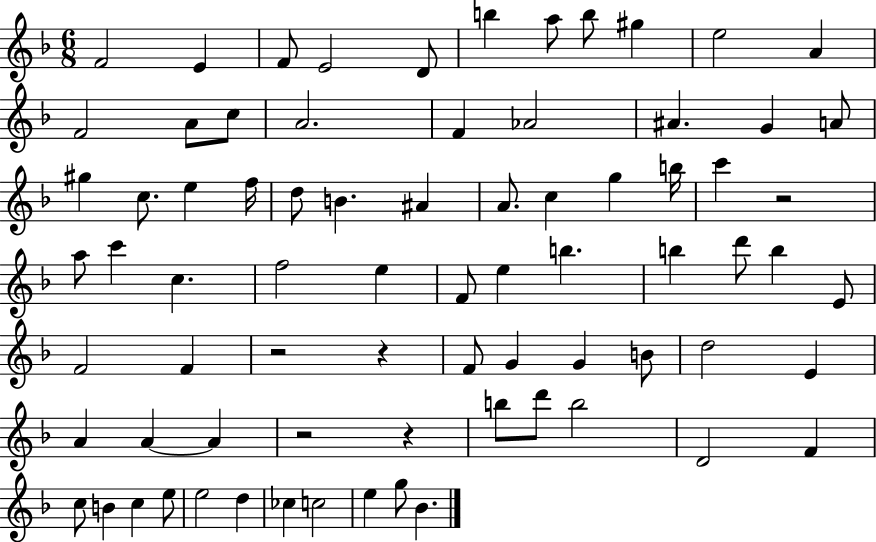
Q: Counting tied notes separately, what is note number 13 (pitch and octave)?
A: A4